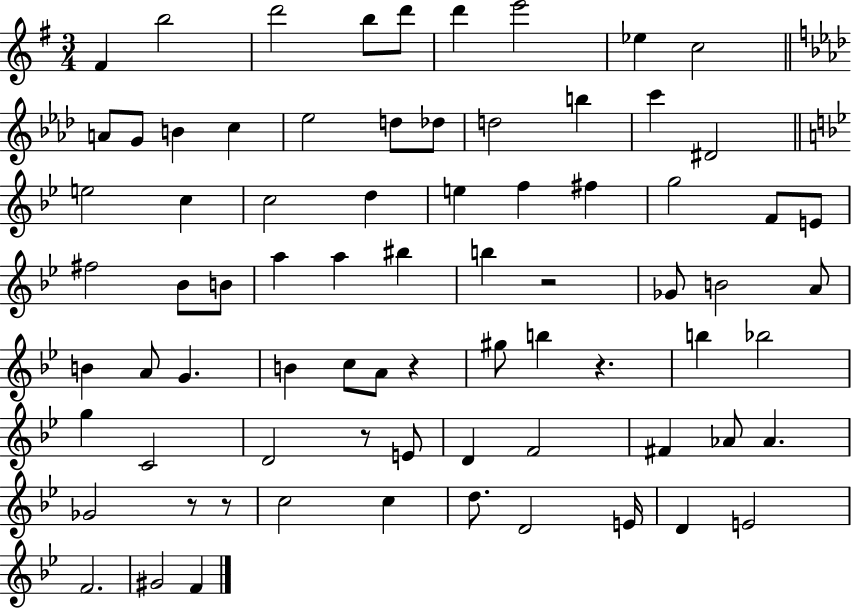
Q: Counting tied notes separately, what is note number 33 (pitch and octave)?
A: B4